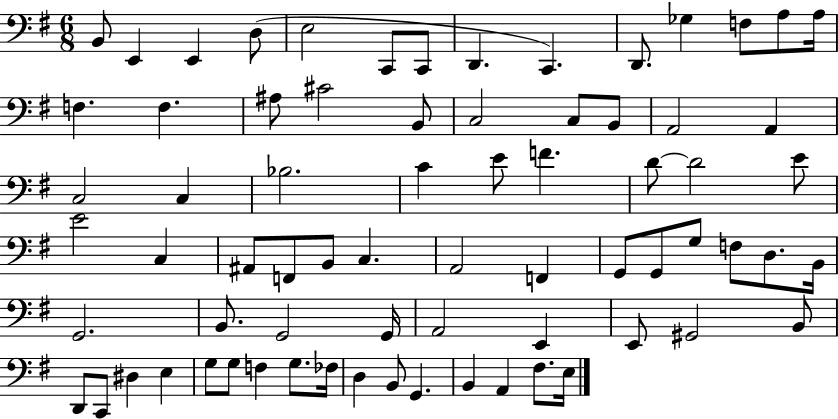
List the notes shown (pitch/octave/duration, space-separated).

B2/e E2/q E2/q D3/e E3/h C2/e C2/e D2/q. C2/q. D2/e. Gb3/q F3/e A3/e A3/s F3/q. F3/q. A#3/e C#4/h B2/e C3/h C3/e B2/e A2/h A2/q C3/h C3/q Bb3/h. C4/q E4/e F4/q. D4/e D4/h E4/e E4/h C3/q A#2/e F2/e B2/e C3/q. A2/h F2/q G2/e G2/e G3/e F3/e D3/e. B2/s G2/h. B2/e. G2/h G2/s A2/h E2/q E2/e G#2/h B2/e D2/e C2/e D#3/q E3/q G3/e G3/e F3/q G3/e. Fb3/s D3/q B2/e G2/q. B2/q A2/q F#3/e. E3/s